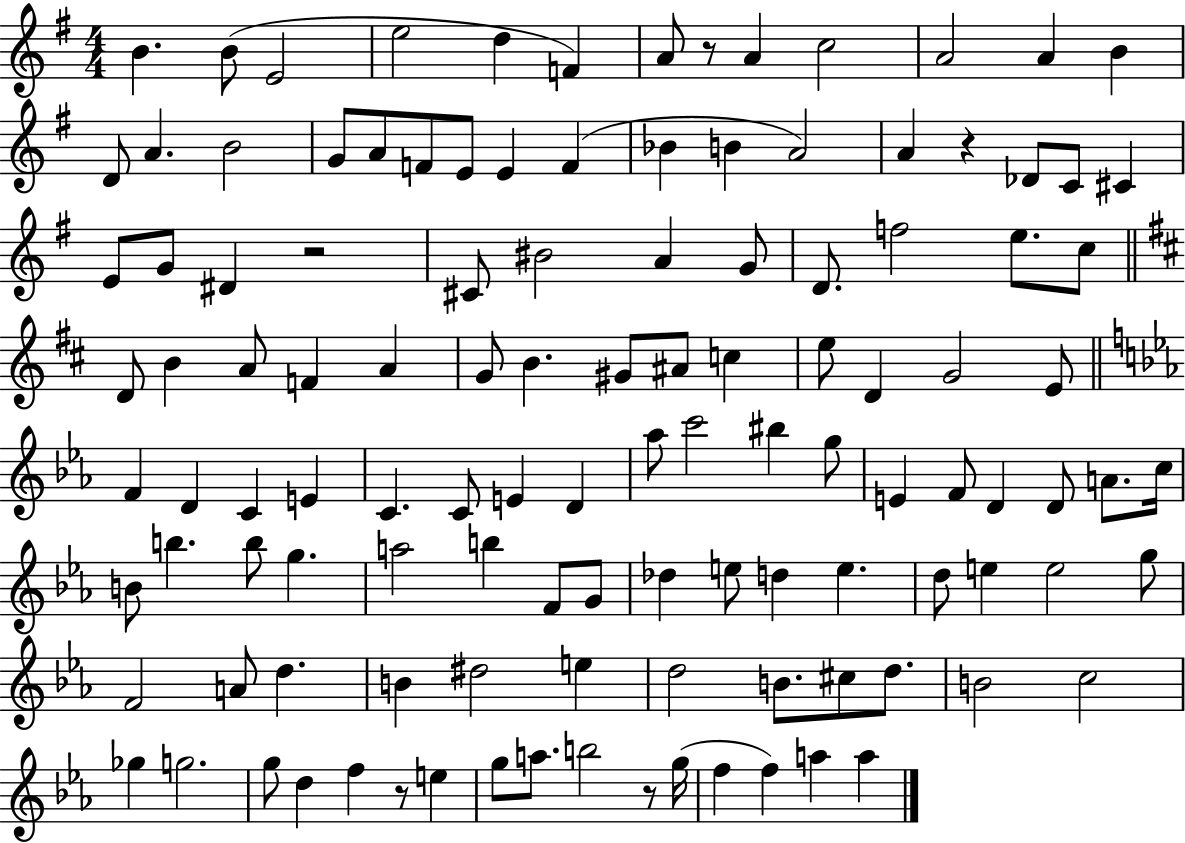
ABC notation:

X:1
T:
M:4/4
L:1/8
K:G
B3 (B E4 | e4 d2 =F2) | A z A2 c4 | A4 A2 B2 |
D A3 B4 | G A =F E E2 (=F2 | _B2 =B2 A4) | A2 z2 _D C ^C2 |
E G ^D2 z4 | ^C ^B4 A2 G | D3/2 =f4 e3/2 c ||
K:D
D B2 A =F2 A2 | G B3 ^G ^A =c2 | e D2 G4 E ||
K:Cm
F2 D2 C2 =E2 | C3 C =E2 D2 | a c'4 ^b2 g | =E2 F D2 D =A3/2 c/2 |
=B =b3 =b g3 | =a4 =b2 F G | _d2 =e =d2 =e3 | d =e2 =e4 g |
F4 =A d3 | =B2 ^d4 =e2 | d4 =B3/2 ^c d3/2 | =B4 c4 |
_g2 =g6 | g d2 f2 z =e2 | g =a3/2 =b4 z (g/2 | f2 f2) =a2 =a2 |]